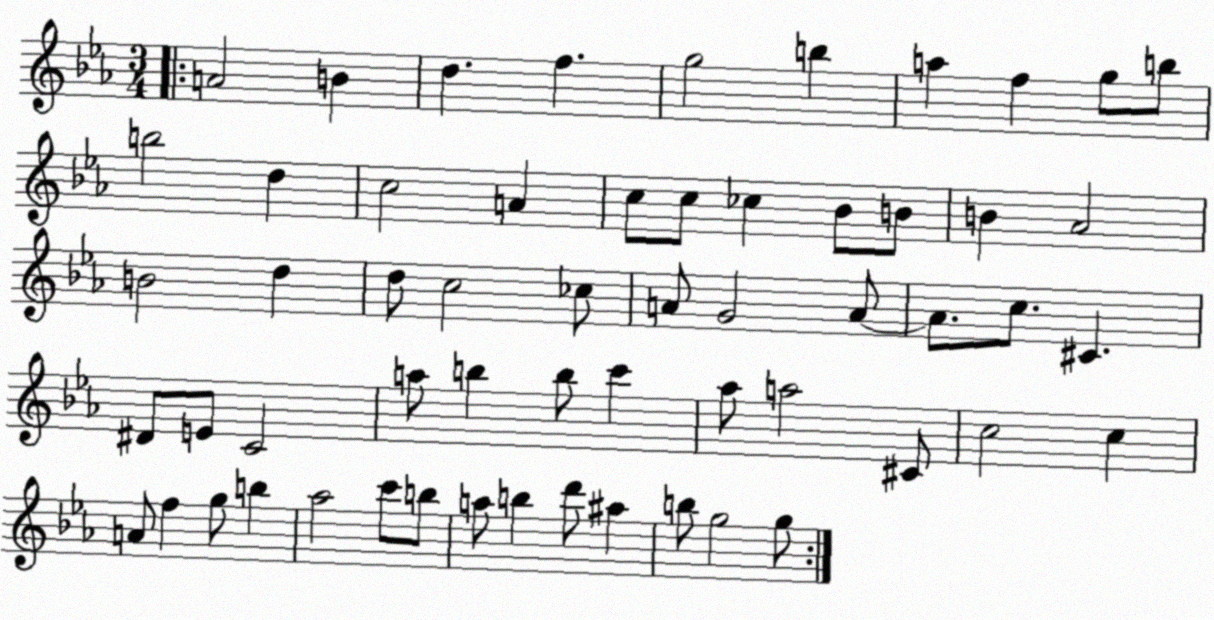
X:1
T:
M:3/4
L:1/8
K:Eb
|: =A4 =B2 | d3 f3 | g4 =b2 | =a2 f2 g =b |
=b4 d2 | c4 =A2 | c c _c2 B =B | =B2 A4 |
=B4 d2 | d c4 _c | =A G4 =A- | =A3/2 c3/2 ^C3 |
^D =E C4 | =a =b2 =b c'2 | a =a4 ^C | c4 c2 |
=A f2 g =b2 | a4 c' =b | =a =b2 d' ^a2 | =b g4 g :|